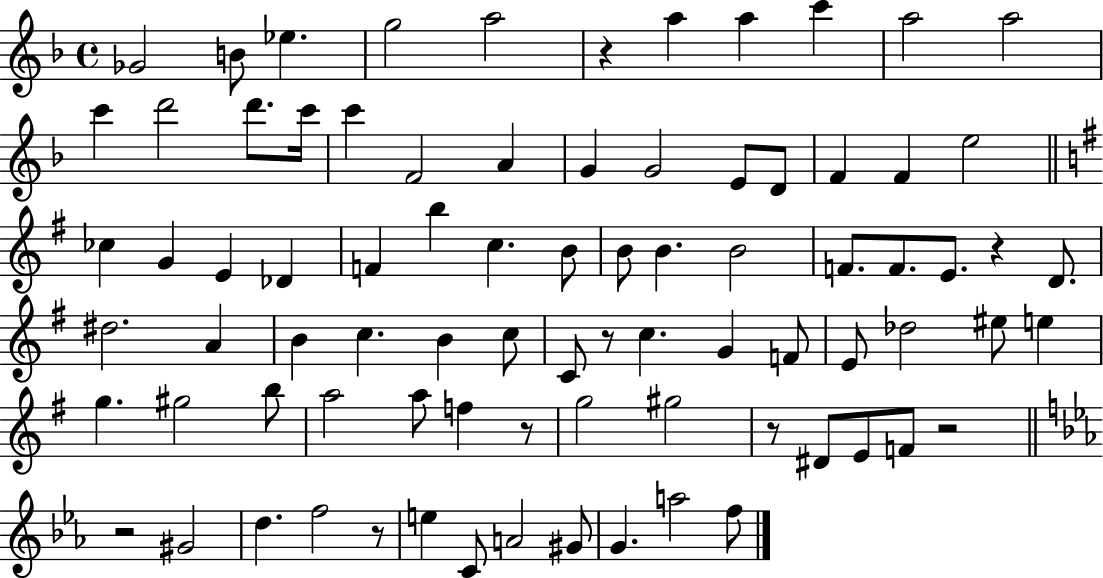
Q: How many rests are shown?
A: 8